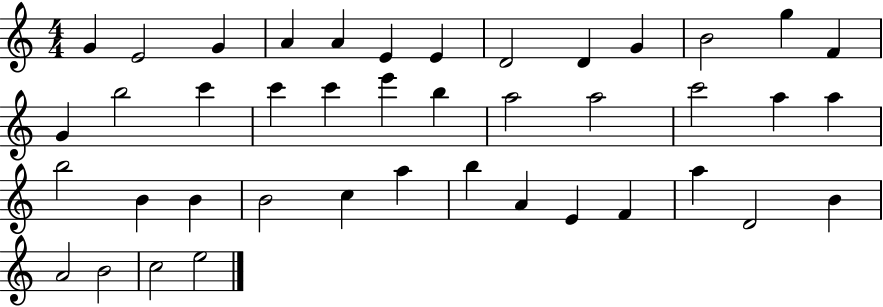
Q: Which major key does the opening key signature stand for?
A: C major